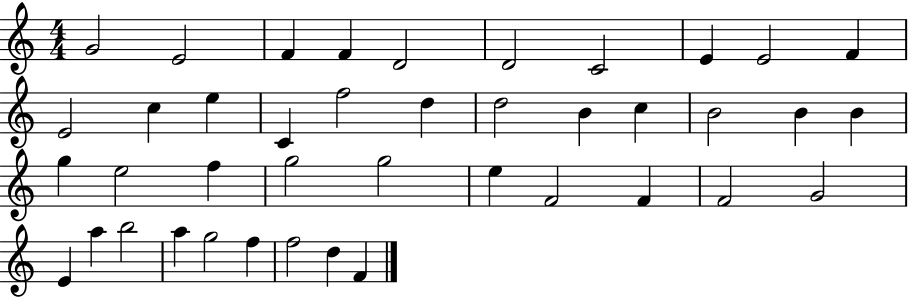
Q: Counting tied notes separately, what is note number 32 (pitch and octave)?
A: G4